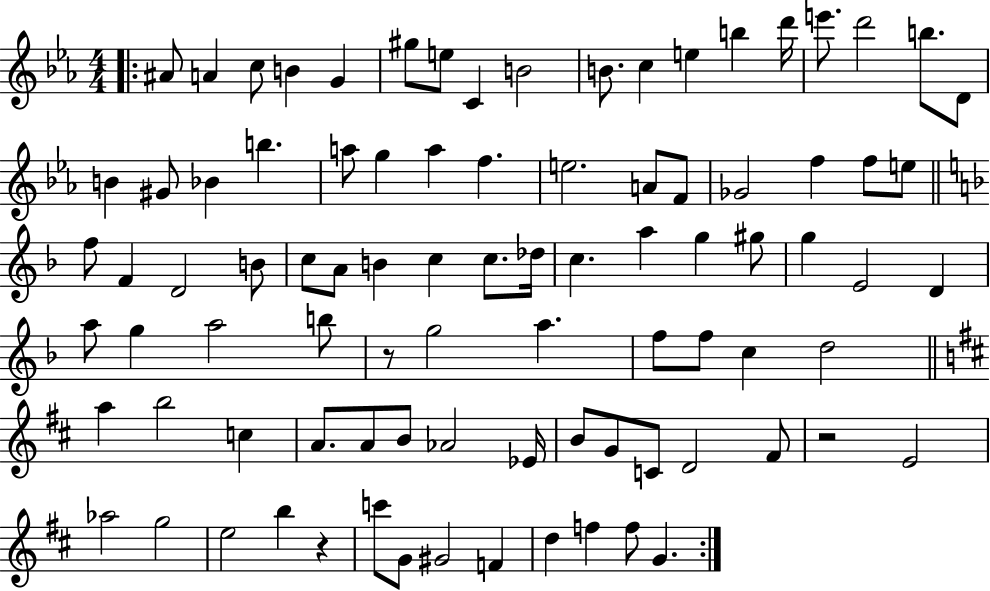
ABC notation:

X:1
T:
M:4/4
L:1/8
K:Eb
|: ^A =A2 c =B2 G2 | ^g =e C2 =B4 | =B3/2 c2 =e2 =b2 d'/2 | =e'3/2 d'4 =b3/2 D |
=B2 ^G _B2 =b3 | =a g2 =a2 f3 | =e6 =A F | _G4 f2 f =e ||
K:F
f F2 D4 =B | c A =B2 c2 c3/2 _d/2 | c3 a2 g2 ^g | g2 E4 D2 |
a g2 a4 =b | z g4 a3 | f f c2 d4 ||
K:D
a2 b4 =c2 | A3/2 A B _A4 _E/2 | B G =C D4 F | z4 E4 |
_a4 g4 | e4 b2 z2 | =c' G ^G4 =F2 | d2 =f2 =f G3 :|